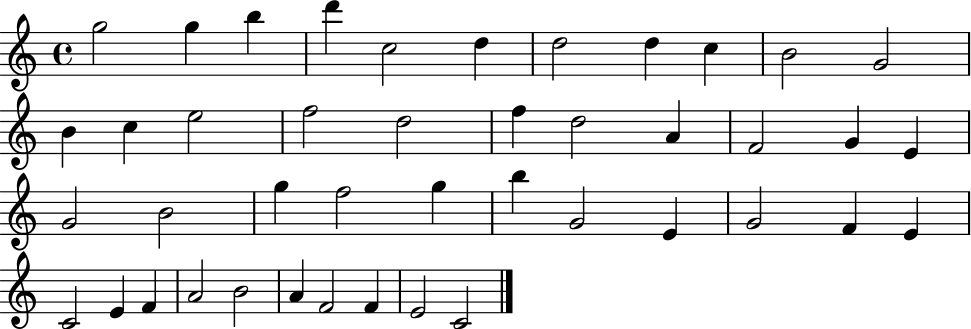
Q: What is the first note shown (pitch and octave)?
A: G5